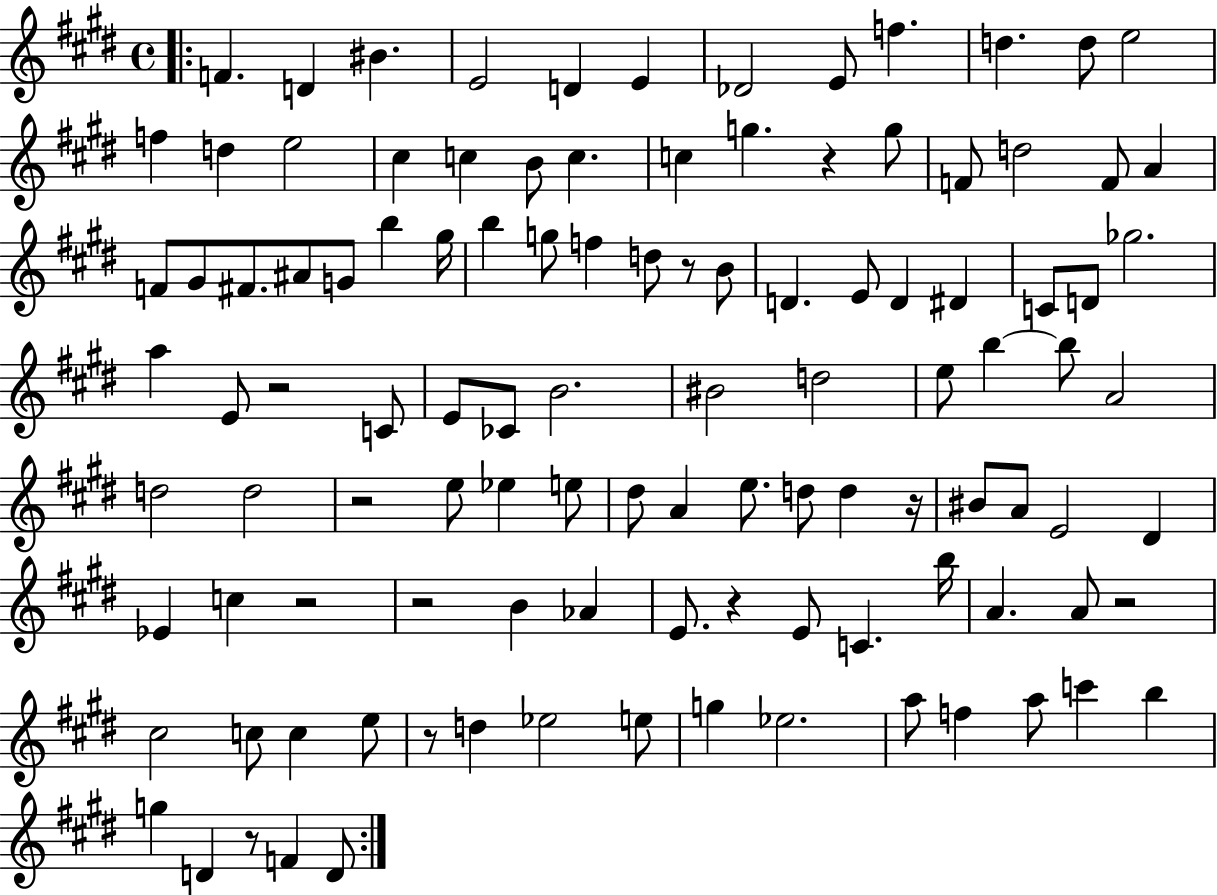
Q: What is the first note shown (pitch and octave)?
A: F4